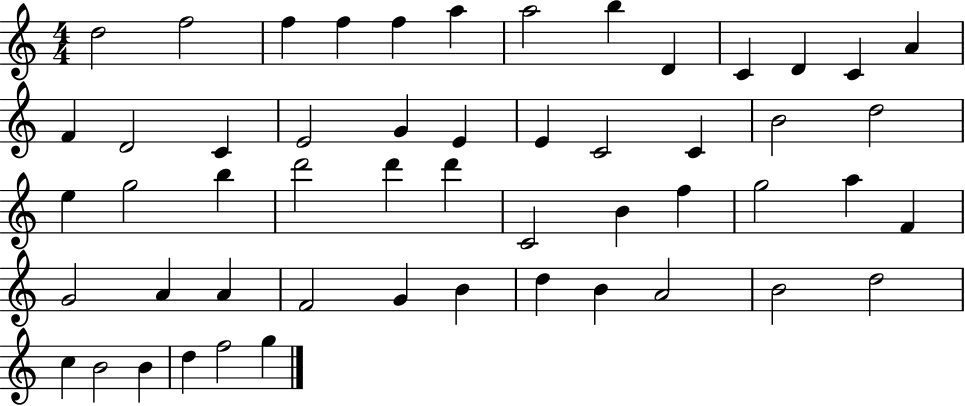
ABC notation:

X:1
T:
M:4/4
L:1/8
K:C
d4 f4 | f2 f2 f2 a2 | a4 b2 D2 | C2 D2 C2 A2 |
F2 D4 C2 | E4 G2 E2 | E2 C4 C2 | B4 d4 |
e2 g4 b2 | d'4 d'2 d'2 | C4 B2 f2 | g4 a2 F2 |
G4 A2 A2 | F4 G2 B2 | d2 B2 A4 | B4 d4 |
c2 B4 B2 | d2 f4 g2 |]